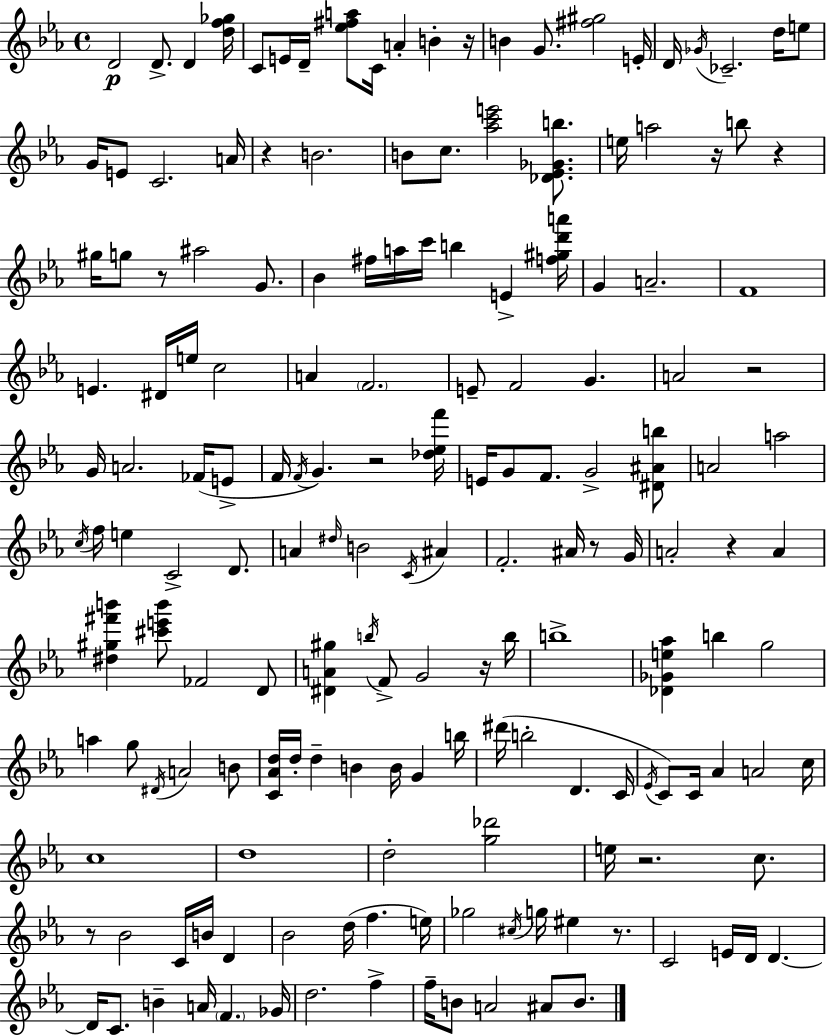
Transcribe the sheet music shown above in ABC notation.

X:1
T:
M:C
L:1/8
K:Cm
!p!D4 !accent!D3/2 D2 [df_g]/2 | C =E/2 !tenuto!D/2 [_e^f=a] C/2 .=A2 .=B2 z/2 | =B2 G3/2 [^f^g]4 .=E/2 | D/2 {/_G/2} !tenuto!_C6 d/2 =e |
G/2 =E C6 =A/2 | z2 =B6 | =B c3/2 [ac'=e']4 [_D_E_G=b]3/2 | =e/2 =a4 z/2 =b z2 |
^g/2 =g z ^a4 =G3/2 | B2 ^f/2 =a/2 c'/2 =b2 !accent!=E2 [=f^gd'=a']/2 | G2 !tenuto!=A6 | F8 |
=E3 ^D/2 =e/2 c4 | =A2 F6 | !tenuto!=E F4 G3 | =A4 z4 |
G/2 =A6 (_F/2 !accent!=E | F/2 {/F/2} G3) z4 [_def']/2 | =E/2 G F3/2 !accent!G4 [^D^A=b] | =A4 =a4 |
{/c/2} f/2 =e2 !accent!C4 D3/2 | =A2 {^d/2} =B4 {/C/2} ^A2 | .F6 ^A/2 z G/2 | .=A4 z2 =A2 |
[^d^g^f'=b']2 [^c'=e'=b'] _F4 =D | [^D=A^g]2 {/=b/2} !accent!F =G4 z/2 =b/2 | !accent!=b8 | [_D_G=ea]2 =b2 =g4 |
=a2 g {/^D/2} =A4 =B | [CAd]/2 .d/2 !tenuto!d2 =B2 =B/2 G2 =b/2 | (^d'/2 .=b4 =D3 C/2 | {/E/2} C) C/2 A2 =A4 c/2 |
c8 | d8 | .d4 [g_d']4 | =e/2 z6 c3/2 |
z B4 C/2 =B/2 D2 | B4 (d/2 f3 =e/2) | _g4 {/^c/2} =g/2 ^e2 z3/2 | C4 =E/2 D/2 D3- |
D/2 C3/2 !tenuto!=B2 =A/2 F3 _G/2 | d6 !accent!f2 | !tenuto!f/2 =B =A4 ^A =B3/2 |]